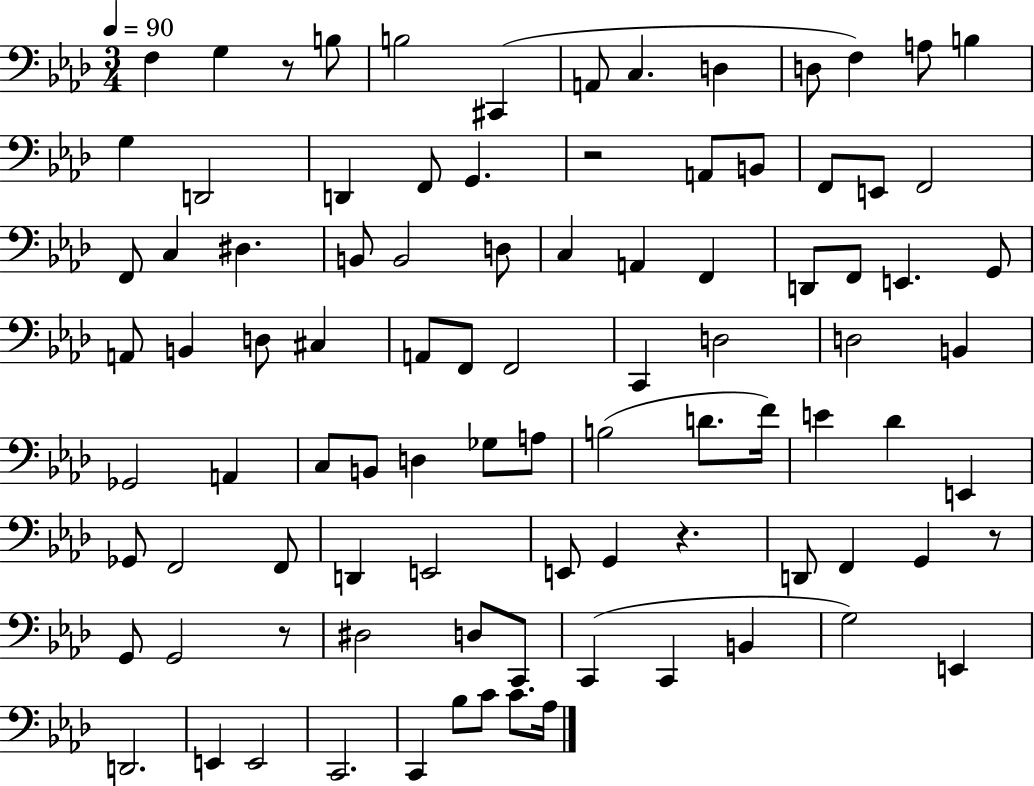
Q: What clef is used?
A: bass